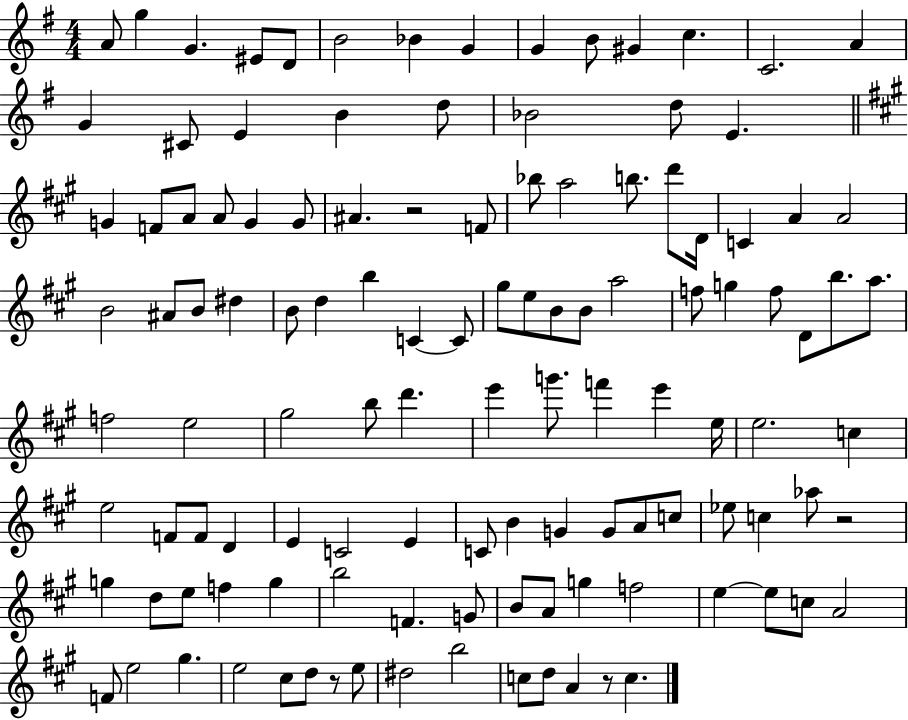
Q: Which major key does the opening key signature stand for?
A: G major